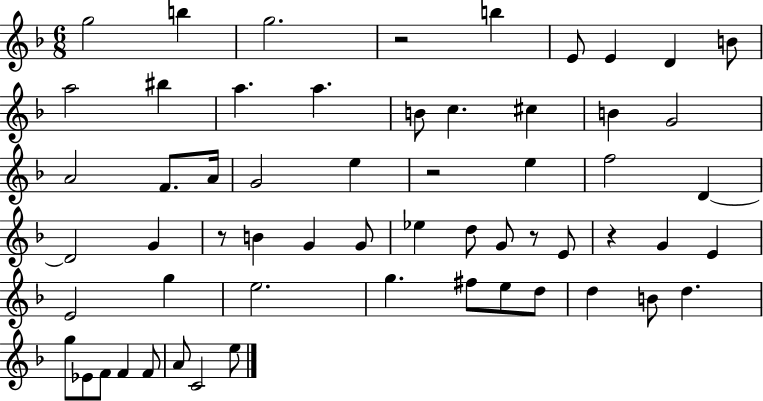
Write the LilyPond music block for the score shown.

{
  \clef treble
  \numericTimeSignature
  \time 6/8
  \key f \major
  g''2 b''4 | g''2. | r2 b''4 | e'8 e'4 d'4 b'8 | \break a''2 bis''4 | a''4. a''4. | b'8 c''4. cis''4 | b'4 g'2 | \break a'2 f'8. a'16 | g'2 e''4 | r2 e''4 | f''2 d'4~ | \break d'2 g'4 | r8 b'4 g'4 g'8 | ees''4 d''8 g'8 r8 e'8 | r4 g'4 e'4 | \break e'2 g''4 | e''2. | g''4. fis''8 e''8 d''8 | d''4 b'8 d''4. | \break g''8 ees'8 f'8 f'4 f'8 | a'8 c'2 e''8 | \bar "|."
}